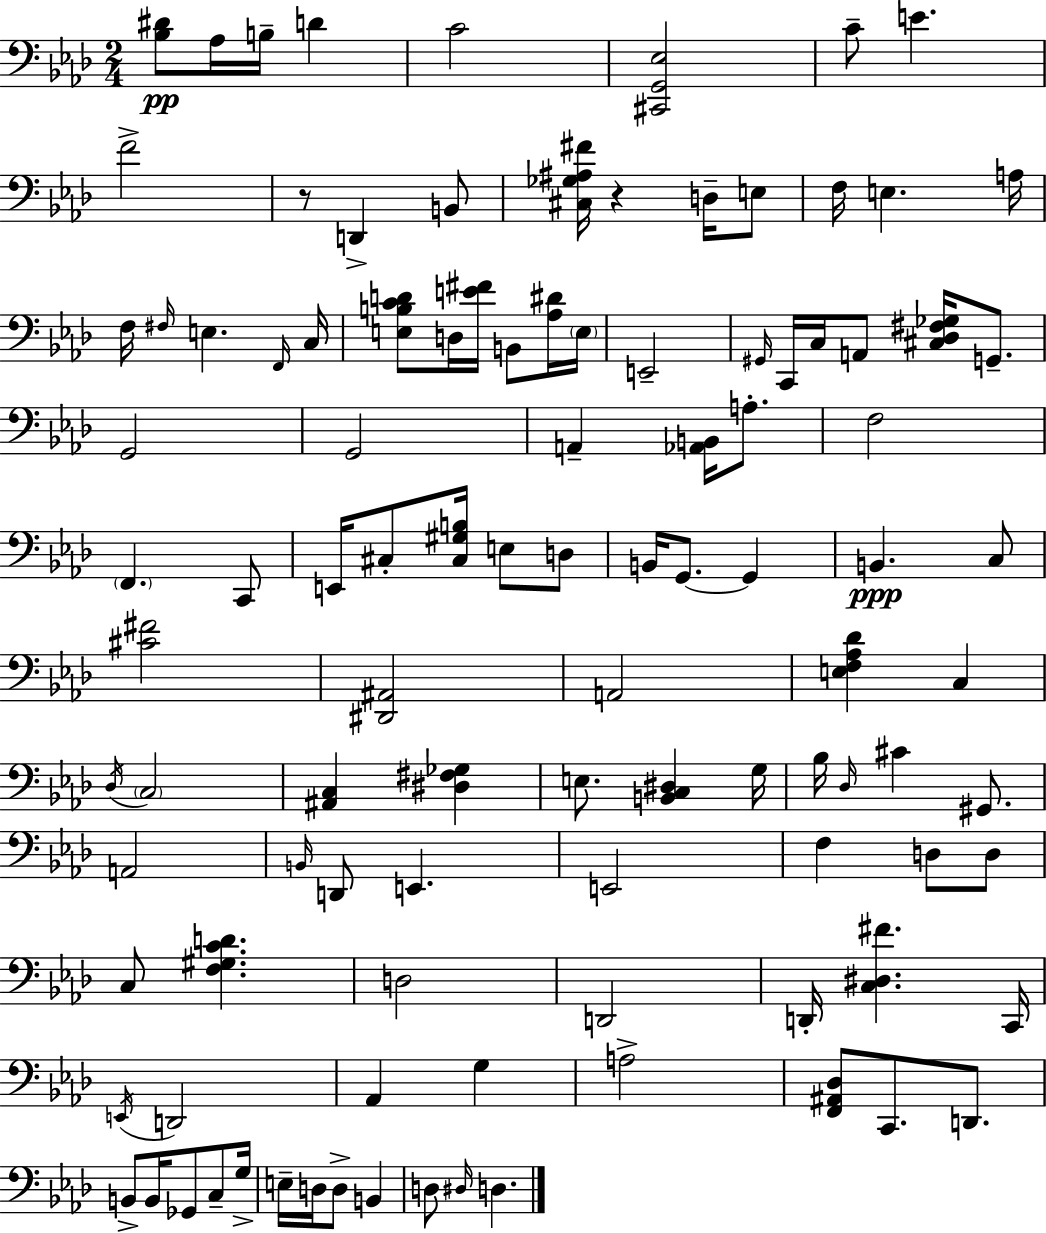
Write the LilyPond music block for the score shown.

{
  \clef bass
  \numericTimeSignature
  \time 2/4
  \key aes \major
  <bes dis'>8\pp aes16 b16-- d'4 | c'2 | <cis, g, ees>2 | c'8-- e'4. | \break f'2-> | r8 d,4-> b,8 | <cis ges ais fis'>16 r4 d16-- e8 | f16 e4. a16 | \break f16 \grace { fis16 } e4. \grace { f,16 } c16 | <e b c' d'>8 d16 <e' fis'>16 b,8 <aes dis'>16 \parenthesize e16 | e,2-- | \grace { gis,16 } c,16 c16 a,8 <cis des fis ges>16 g,8.-- | \break g,2 | g,2 | a,4-- <aes, b,>16 a8.-. | f2 | \break \parenthesize f,4. c,8 | e,16 cis8-. <cis gis b>16 e8 d8 | b,16 g,8.~ g,4 | b,4.\ppp c8 | \break <cis' fis'>2 | <dis, ais,>2 | a,2 | <e f aes des'>4 c4 | \break \acciaccatura { des16 } \parenthesize c2 | <ais, c>4 <dis fis ges>4 | e8. <b, c dis>4 g16 | bes16 \grace { des16 } cis'4 gis,8. | \break a,2 | \grace { b,16 } d,8 e,4. | e,2 | f4 d8 d8 | \break c8 <f gis c' d'>4. | d2 | d,2 | d,16-. <c dis fis'>4. c,16 | \break \acciaccatura { e,16 } d,2 | aes,4 g4 | a2-> | <f, ais, des>8 c,8. d,8. | \break b,8-> b,16 ges,8 c8-- g16-> | e16-- d16 d8-> b,4 | d8 \grace { dis16 } d4. | \bar "|."
}